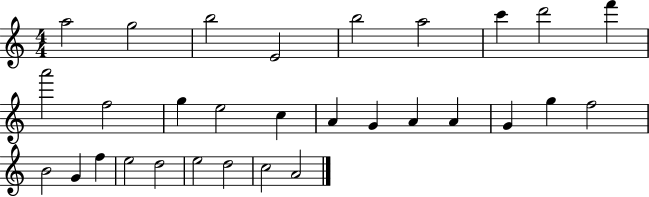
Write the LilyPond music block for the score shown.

{
  \clef treble
  \numericTimeSignature
  \time 4/4
  \key c \major
  a''2 g''2 | b''2 e'2 | b''2 a''2 | c'''4 d'''2 f'''4 | \break a'''2 f''2 | g''4 e''2 c''4 | a'4 g'4 a'4 a'4 | g'4 g''4 f''2 | \break b'2 g'4 f''4 | e''2 d''2 | e''2 d''2 | c''2 a'2 | \break \bar "|."
}